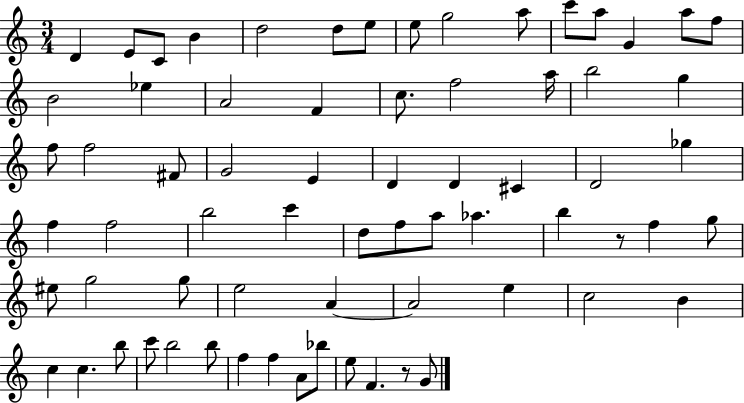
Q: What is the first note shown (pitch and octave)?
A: D4